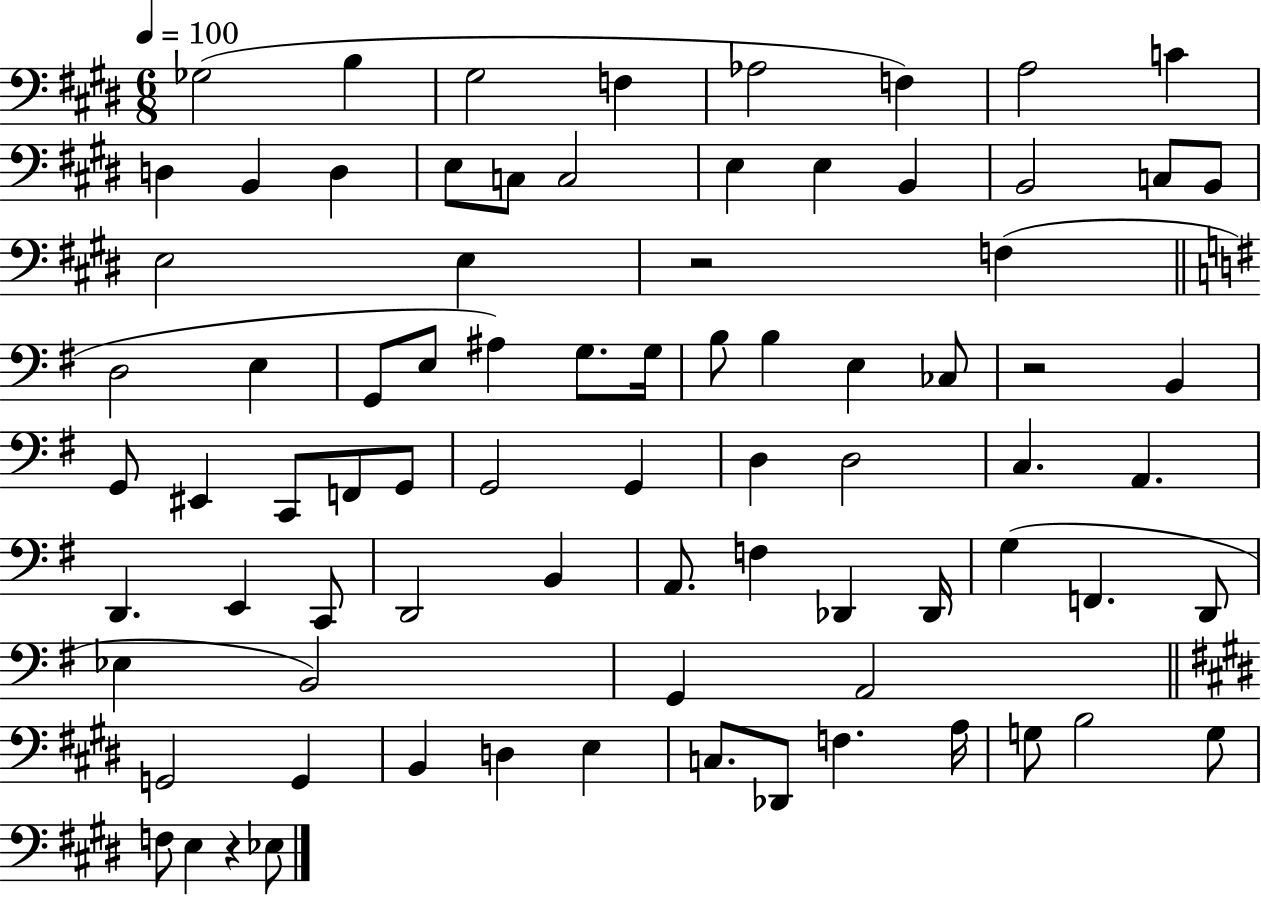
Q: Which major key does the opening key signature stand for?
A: E major